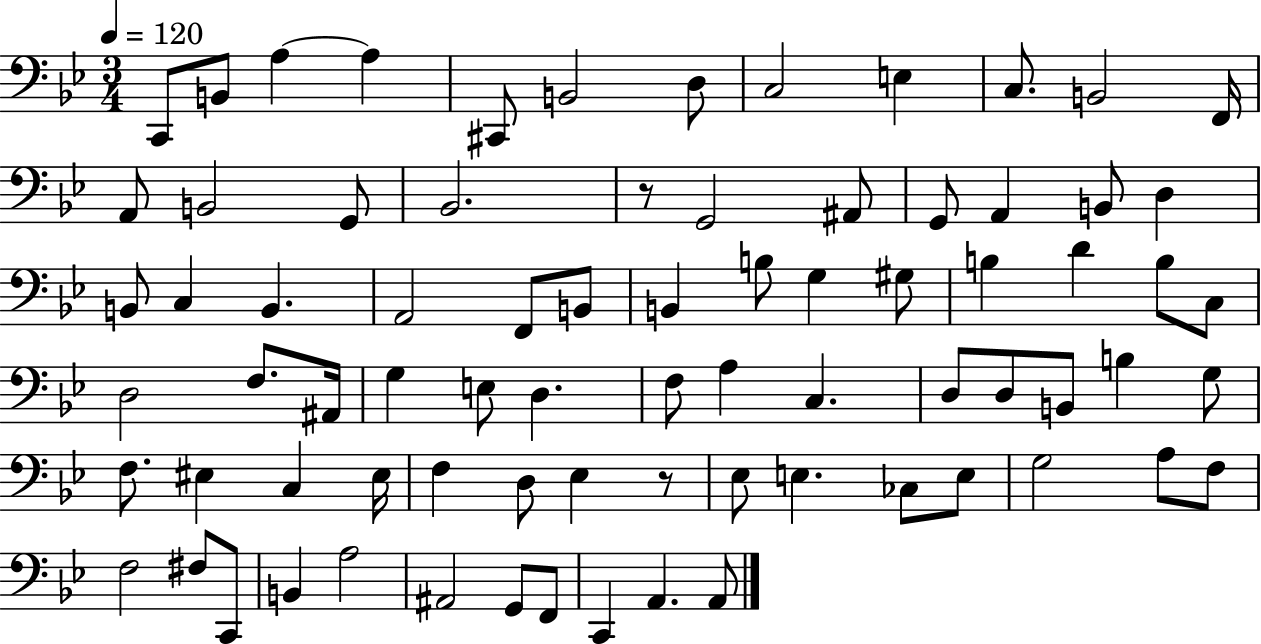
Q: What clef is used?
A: bass